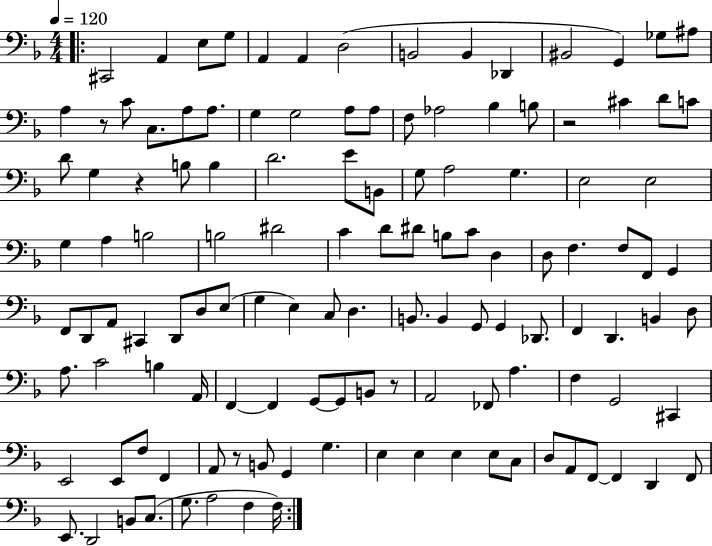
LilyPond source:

{
  \clef bass
  \numericTimeSignature
  \time 4/4
  \key f \major
  \tempo 4 = 120
  \repeat volta 2 { \bar ".|:" cis,2 a,4 e8 g8 | a,4 a,4 d2( | b,2 b,4 des,4 | bis,2 g,4) ges8 ais8 | \break a4 r8 c'8 c8. a8 a8. | g4 g2 a8 a8 | f8 aes2 bes4 b8 | r2 cis'4 d'8 c'8 | \break d'8 g4 r4 b8 b4 | d'2. e'8 b,8 | g8 a2 g4. | e2 e2 | \break g4 a4 b2 | b2 dis'2 | c'4 d'8 dis'8 b8 c'8 d4 | d8 f4. f8 f,8 g,4 | \break f,8 d,8 a,8 cis,4 d,8 d8 e8( | g4 e4) c8 d4. | b,8. b,4 g,8 g,4 des,8. | f,4 d,4. b,4 d8 | \break a8. c'2 b4 a,16 | f,4~ f,4 g,8~ g,8 b,8 r8 | a,2 fes,8 a4. | f4 g,2 cis,4 | \break e,2 e,8 f8 f,4 | a,8 r8 b,8 g,4 g4. | e4 e4 e4 e8 c8 | d8 a,8 f,8~ f,4 d,4 f,8 | \break e,8. d,2 b,8 c8.( | g8. a2 f4 f16) | }
}